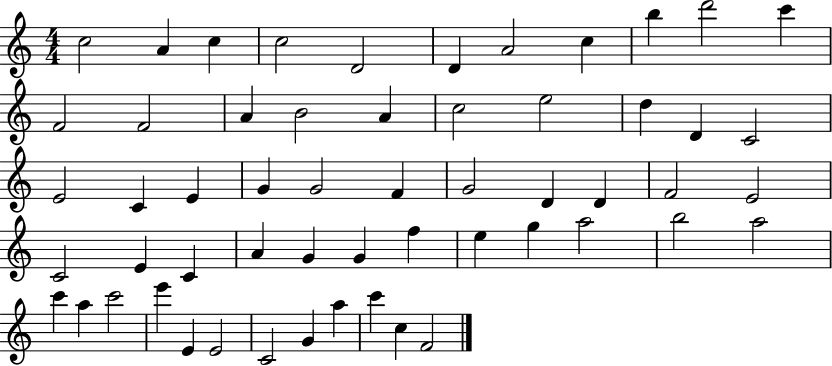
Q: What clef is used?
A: treble